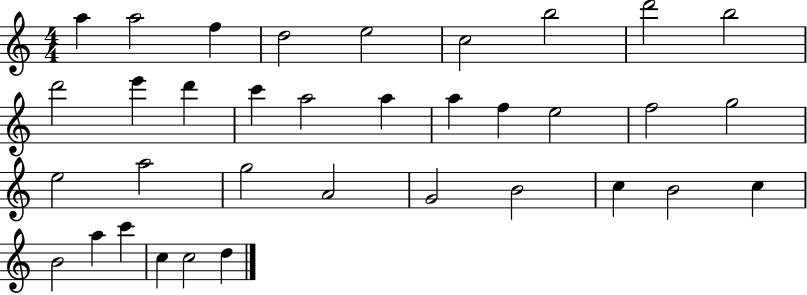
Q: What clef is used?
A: treble